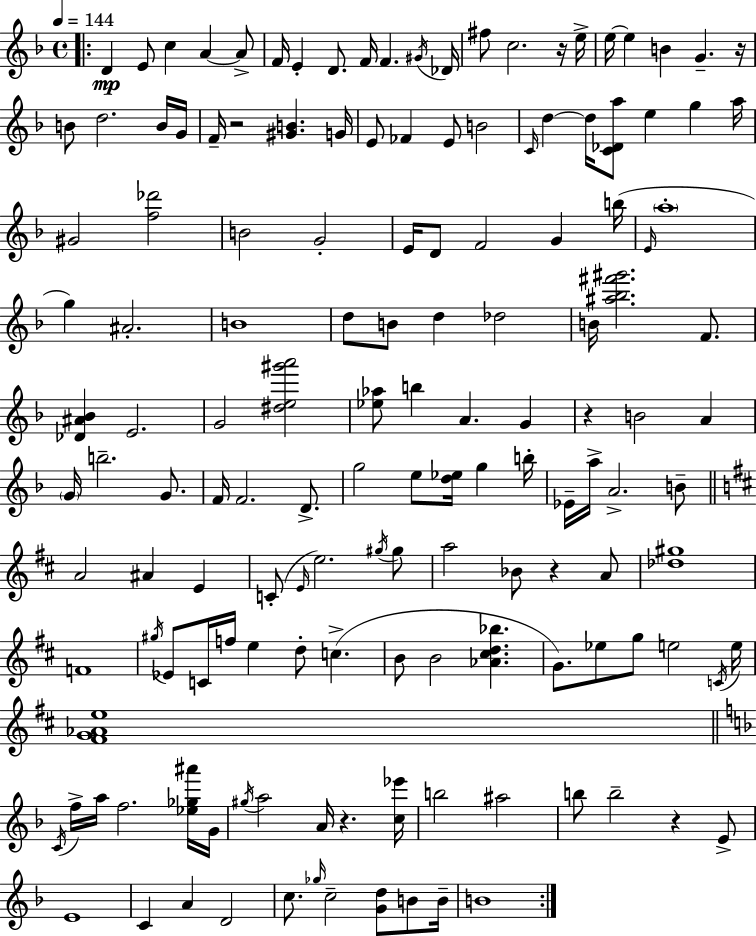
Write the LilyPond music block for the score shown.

{
  \clef treble
  \time 4/4
  \defaultTimeSignature
  \key f \major
  \tempo 4 = 144
  \repeat volta 2 { \bar ".|:" d'4\mp e'8 c''4 a'4~ a'8-> | f'16 e'4-. d'8. f'16 f'4. \acciaccatura { gis'16 } des'16 | fis''8 c''2. r16 e''16-> | e''16~ e''4 b'4 g'4.-- r16 | \break b'8 d''2. b'16 g'16 | f'16-- r2 <gis' b'>4. g'16 | e'8 fes'4 e'8 b'2 | \grace { c'16 } d''4~ d''16 <c' des' a''>8 e''4 g''4 a''16 | \break gis'2 <f'' des'''>2 | b'2 g'2-. | e'16 d'8 f'2 g'4 b''16( | \grace { e'16 } \parenthesize a''1-. | \break g''4) ais'2.-. | b'1 | d''8 b'8 d''4 des''2 | b'16 <ais'' bes'' fis''' gis'''>2. f'8. | \break <des' ais' bes'>4 e'2. | g'2 <dis'' e'' gis''' a'''>2 | <ees'' aes''>8 b''4 a'4. g'4 | r4 b'2 a'4 | \break \parenthesize g'16 b''2.-- g'8. | f'16 f'2. d'8.-> | g''2 e''8 <d'' ees''>16 g''4 b''16-. | ees'16-- a''16-> a'2.-> b'8-- | \break \bar "||" \break \key d \major a'2 ais'4 e'4 | c'8-.( \grace { e'16 } e''2.) \acciaccatura { gis''16 } gis''8 | a''2 bes'8 r4 a'8 | <des'' gis''>1 | \break f'1 | \acciaccatura { gis''16 } ees'8 c'16 f''16 e''4 d''8-. c''4.->( | b'8 b'2 <aes' cis'' d'' bes''>4. | g'8.) ees''8 g''8 e''2 \acciaccatura { c'16 } e''16 | \break <fis' g' aes' e''>1 | \bar "||" \break \key f \major \acciaccatura { c'16 } f''16-> a''16 f''2. <ees'' ges'' ais'''>16 g'16 | \acciaccatura { gis''16 } a''2 a'16 r4. <c'' ees'''>16 | b''2 ais''2 | b''8 b''2-- r4 e'8-> | \break e'1 | c'4 a'4 d'2 | c''8. \grace { ges''16 } c''2-- <g' d''>8 b'8 b'16-- | b'1 | \break }
}